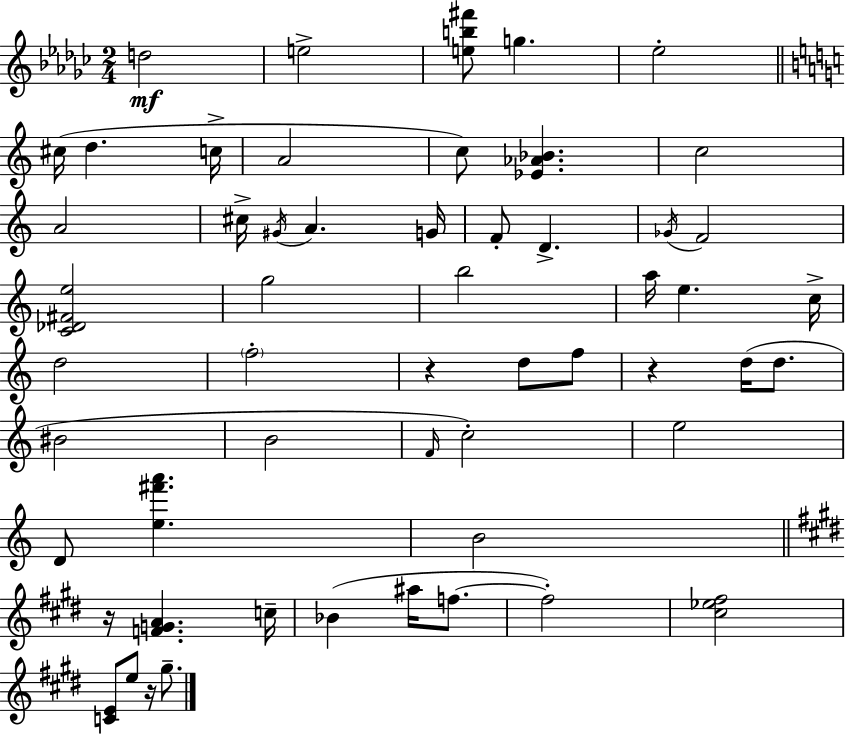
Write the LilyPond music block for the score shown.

{
  \clef treble
  \numericTimeSignature
  \time 2/4
  \key ees \minor
  d''2\mf | e''2-> | <e'' b'' fis'''>8 g''4. | ees''2-. | \break \bar "||" \break \key c \major cis''16( d''4. c''16-> | a'2 | c''8) <ees' aes' bes'>4. | c''2 | \break a'2 | cis''16-> \acciaccatura { gis'16 } a'4. g'16 | f'8-. d'4.-> | \acciaccatura { ges'16 } f'2 | \break <c' des' fis' e''>2 | g''2 | b''2 | a''16 e''4. c''16-> | \break d''2 | \parenthesize f''2-. | r4 d''8 f''8 | r4 d''16( d''8. | \break bis'2 | b'2 | \grace { f'16 } c''2-.) | e''2 | \break d'8 <e'' fis''' a'''>4. | b'2 | \bar "||" \break \key e \major r16 <f' g' a'>4. c''16-- | bes'4( ais''16 f''8.~ | f''2-.) | <cis'' ees'' fis''>2 | \break <c' e'>8 e''8 r16 gis''8.-- | \bar "|."
}